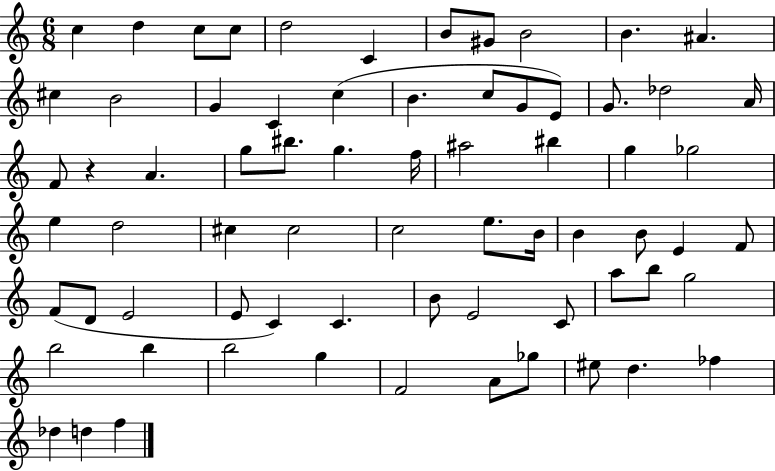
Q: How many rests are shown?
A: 1